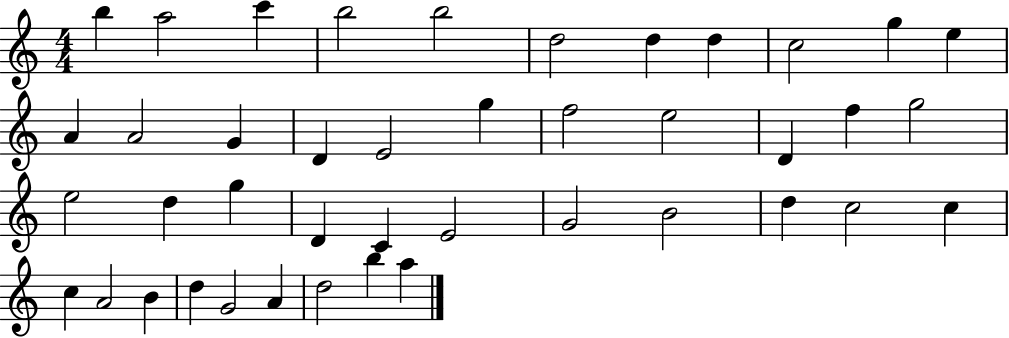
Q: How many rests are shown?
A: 0